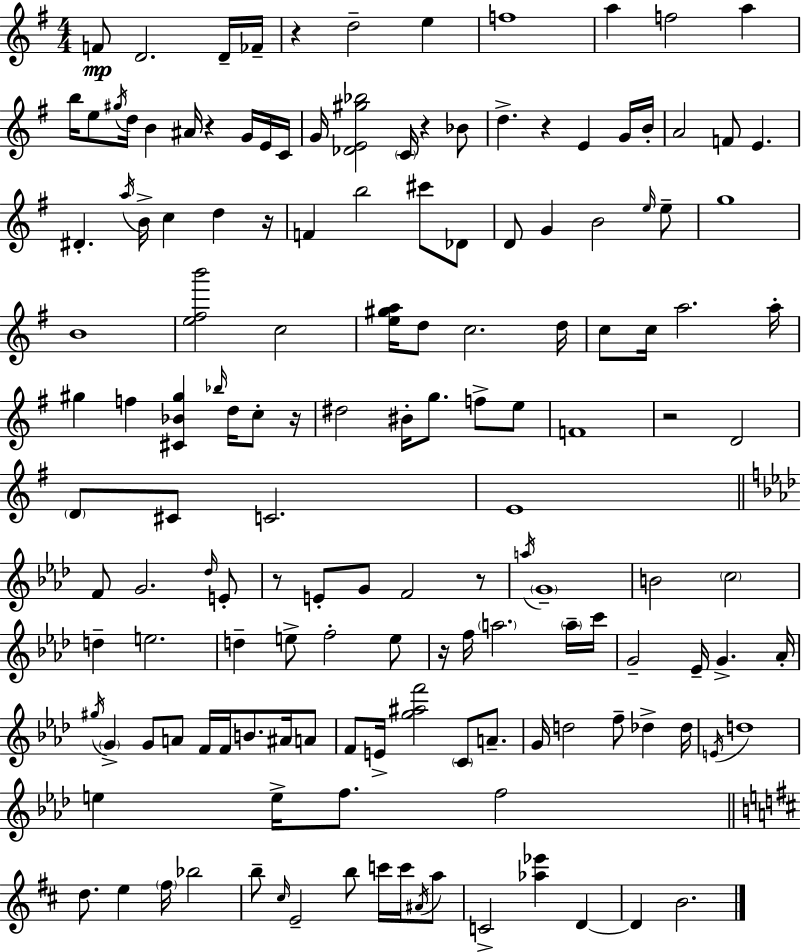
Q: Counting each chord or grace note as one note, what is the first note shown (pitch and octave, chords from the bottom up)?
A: F4